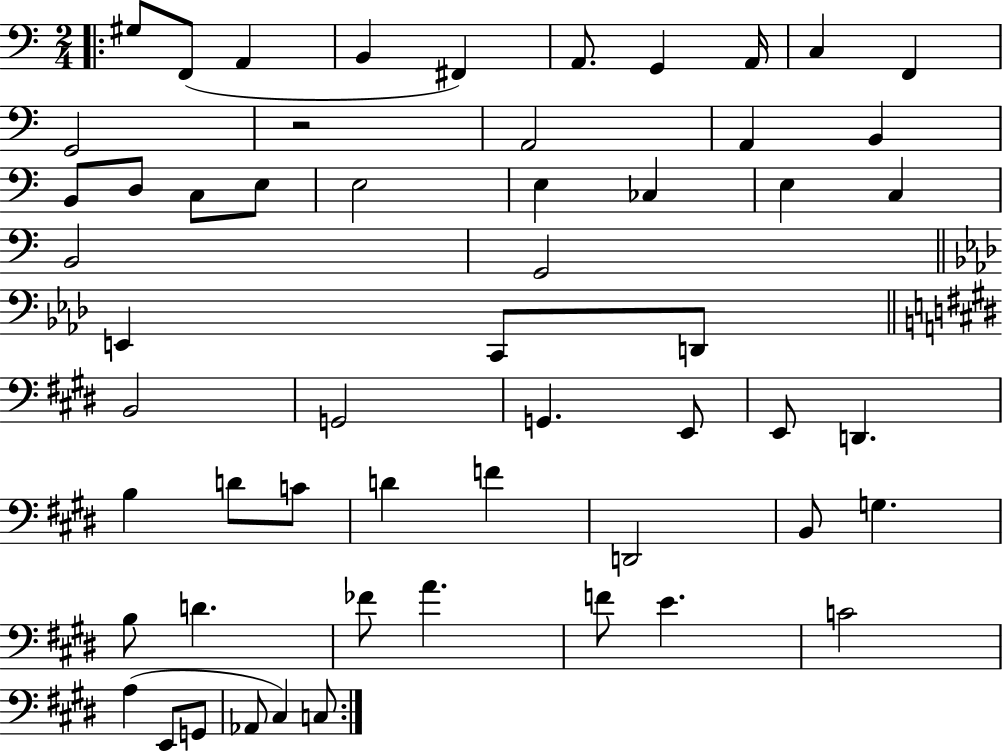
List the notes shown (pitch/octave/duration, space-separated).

G#3/e F2/e A2/q B2/q F#2/q A2/e. G2/q A2/s C3/q F2/q G2/h R/h A2/h A2/q B2/q B2/e D3/e C3/e E3/e E3/h E3/q Cb3/q E3/q C3/q B2/h G2/h E2/q C2/e D2/e B2/h G2/h G2/q. E2/e E2/e D2/q. B3/q D4/e C4/e D4/q F4/q D2/h B2/e G3/q. B3/e D4/q. Fb4/e A4/q. F4/e E4/q. C4/h A3/q E2/e G2/e Ab2/e C#3/q C3/e